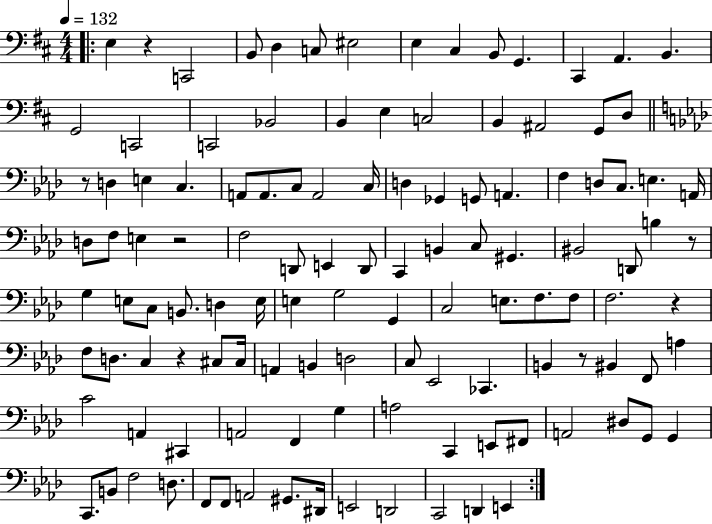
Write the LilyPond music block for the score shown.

{
  \clef bass
  \numericTimeSignature
  \time 4/4
  \key d \major
  \tempo 4 = 132
  \repeat volta 2 { \bar ".|:" e4 r4 c,2 | b,8 d4 c8 eis2 | e4 cis4 b,8 g,4. | cis,4 a,4. b,4. | \break g,2 c,2 | c,2 bes,2 | b,4 e4 c2 | b,4 ais,2 g,8 d8 | \break \bar "||" \break \key aes \major r8 d4 e4 c4. | a,8 a,8. c8 a,2 c16 | d4 ges,4 g,8 a,4. | f4 d8 c8. e4. a,16 | \break d8 f8 e4 r2 | f2 d,8 e,4 d,8 | c,4 b,4 c8 gis,4. | bis,2 d,8 b4 r8 | \break g4 e8 c8 b,8. d4 e16 | e4 g2 g,4 | c2 e8. f8. f8 | f2. r4 | \break f8 d8. c4 r4 cis8 cis16 | a,4 b,4 d2 | c8 ees,2 ces,4. | b,4 r8 bis,4 f,8 a4 | \break c'2 a,4 cis,4 | a,2 f,4 g4 | a2 c,4 e,8 fis,8 | a,2 dis8 g,8 g,4 | \break c,8. b,8 f2 d8. | f,8 f,8 a,2 gis,8. dis,16 | e,2 d,2 | c,2 d,4 e,4 | \break }
}